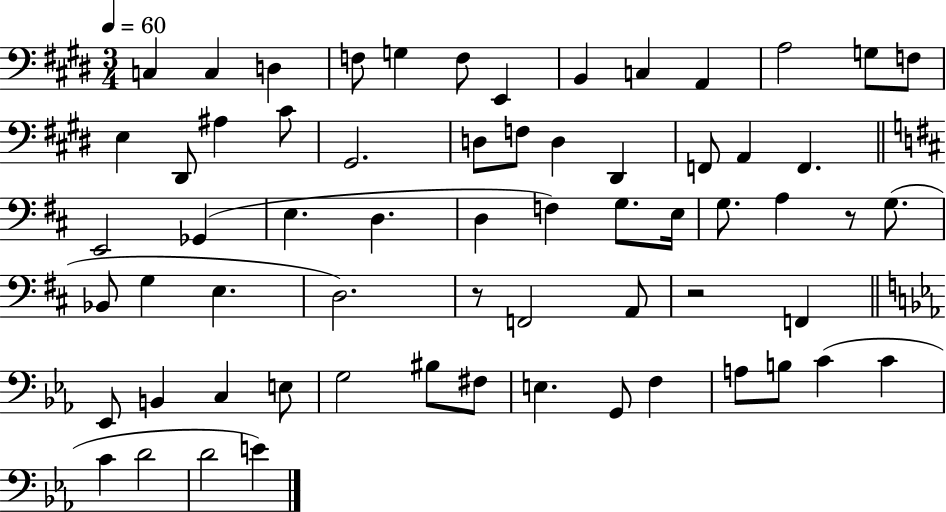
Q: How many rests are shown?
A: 3